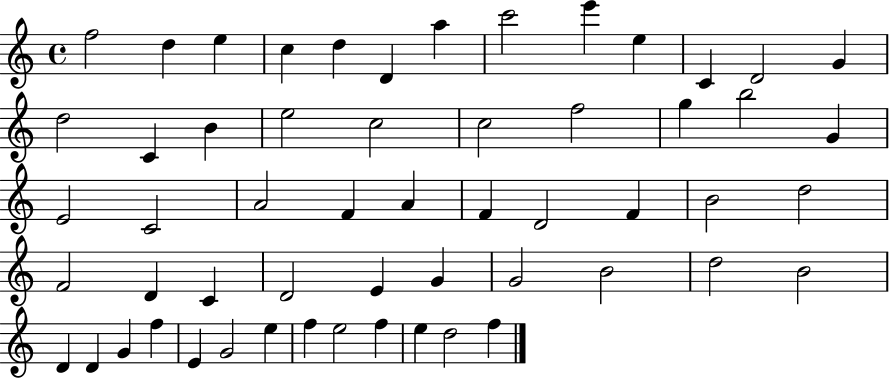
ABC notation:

X:1
T:
M:C
L:1/8
K:C
f4 d2 e2 | c2 d2 D2 a2 | c'4 e'2 e2 | C2 D4 G2 |
d4 C2 B2 | e4 c4 | c4 f4 | g2 b4 G2 |
E4 C4 | A4 F2 A2 | F2 D4 F2 | B4 d4 |
F4 D2 C2 | D4 E2 G2 | G4 B4 | d4 B4 |
D2 D2 G2 f2 | E2 G4 e2 | f2 e4 f2 | e2 d4 f2 |]